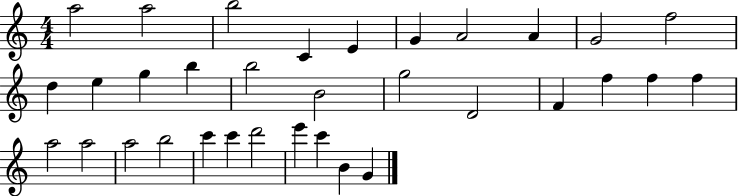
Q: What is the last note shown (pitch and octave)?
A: G4